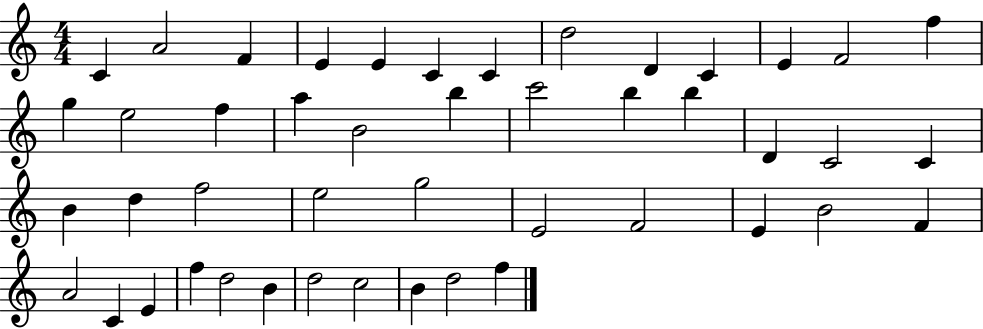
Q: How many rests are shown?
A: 0